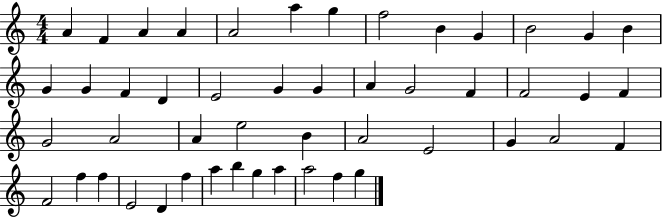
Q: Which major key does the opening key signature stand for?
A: C major